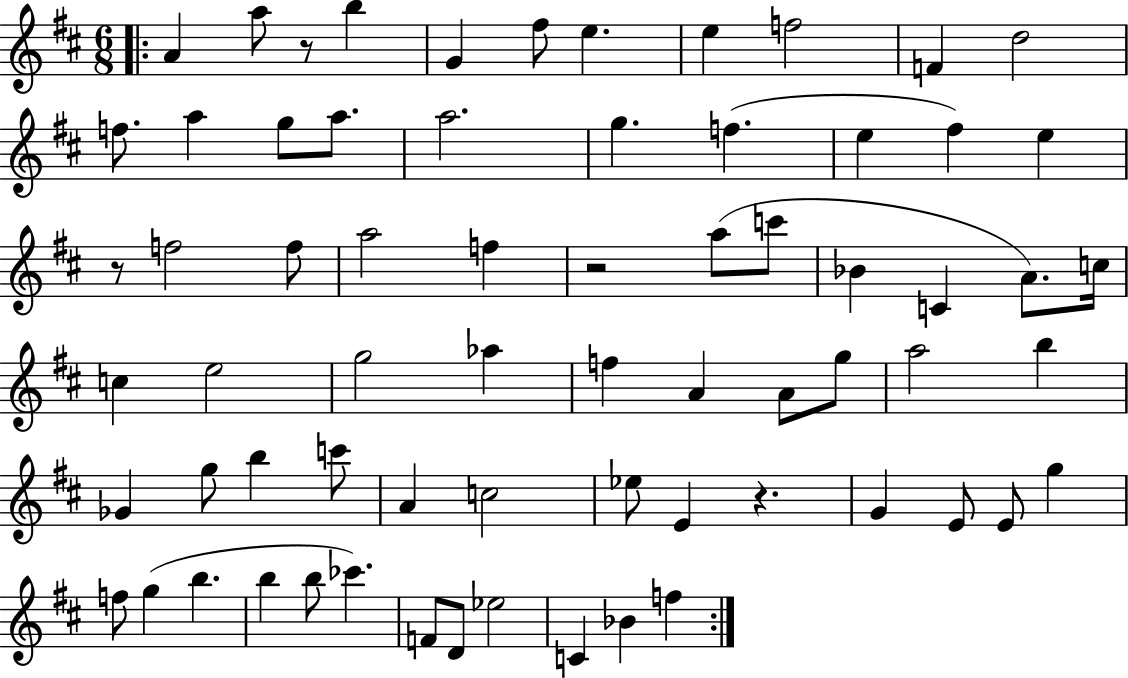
X:1
T:
M:6/8
L:1/8
K:D
|: A2 a z b2 | G2 f e3 | e2 =f4 | =F2 d4 |
=f3/2 a2 g a3/2 | a6 | g3 (=f3 | e2 f2) e2 |
z =f4 =f | a4 =f2 | z4 (a =c' | _B2 =C2 A3/2) =c/2 |
=c2 e4 | g4 _a2 | =f2 A2 A g | a4 b2 |
_G2 =g b2 =c' | A2 =c4 | _e =E2 z3 | G2 E E g2 |
=f (g2 b3 | b2 b _c'3) | =F D _e4 | =C2 _B2 =f2 :|